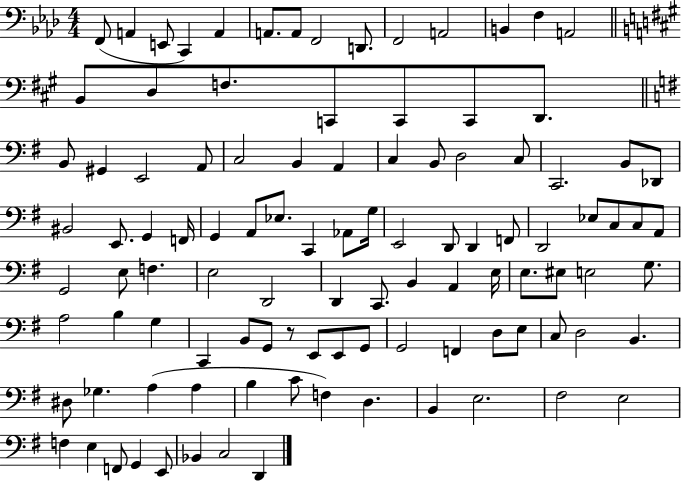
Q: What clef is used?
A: bass